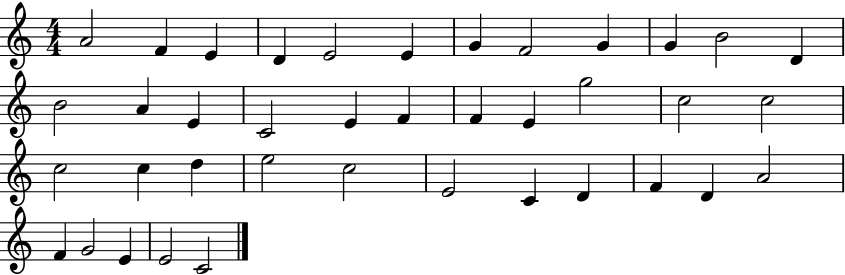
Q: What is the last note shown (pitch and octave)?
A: C4